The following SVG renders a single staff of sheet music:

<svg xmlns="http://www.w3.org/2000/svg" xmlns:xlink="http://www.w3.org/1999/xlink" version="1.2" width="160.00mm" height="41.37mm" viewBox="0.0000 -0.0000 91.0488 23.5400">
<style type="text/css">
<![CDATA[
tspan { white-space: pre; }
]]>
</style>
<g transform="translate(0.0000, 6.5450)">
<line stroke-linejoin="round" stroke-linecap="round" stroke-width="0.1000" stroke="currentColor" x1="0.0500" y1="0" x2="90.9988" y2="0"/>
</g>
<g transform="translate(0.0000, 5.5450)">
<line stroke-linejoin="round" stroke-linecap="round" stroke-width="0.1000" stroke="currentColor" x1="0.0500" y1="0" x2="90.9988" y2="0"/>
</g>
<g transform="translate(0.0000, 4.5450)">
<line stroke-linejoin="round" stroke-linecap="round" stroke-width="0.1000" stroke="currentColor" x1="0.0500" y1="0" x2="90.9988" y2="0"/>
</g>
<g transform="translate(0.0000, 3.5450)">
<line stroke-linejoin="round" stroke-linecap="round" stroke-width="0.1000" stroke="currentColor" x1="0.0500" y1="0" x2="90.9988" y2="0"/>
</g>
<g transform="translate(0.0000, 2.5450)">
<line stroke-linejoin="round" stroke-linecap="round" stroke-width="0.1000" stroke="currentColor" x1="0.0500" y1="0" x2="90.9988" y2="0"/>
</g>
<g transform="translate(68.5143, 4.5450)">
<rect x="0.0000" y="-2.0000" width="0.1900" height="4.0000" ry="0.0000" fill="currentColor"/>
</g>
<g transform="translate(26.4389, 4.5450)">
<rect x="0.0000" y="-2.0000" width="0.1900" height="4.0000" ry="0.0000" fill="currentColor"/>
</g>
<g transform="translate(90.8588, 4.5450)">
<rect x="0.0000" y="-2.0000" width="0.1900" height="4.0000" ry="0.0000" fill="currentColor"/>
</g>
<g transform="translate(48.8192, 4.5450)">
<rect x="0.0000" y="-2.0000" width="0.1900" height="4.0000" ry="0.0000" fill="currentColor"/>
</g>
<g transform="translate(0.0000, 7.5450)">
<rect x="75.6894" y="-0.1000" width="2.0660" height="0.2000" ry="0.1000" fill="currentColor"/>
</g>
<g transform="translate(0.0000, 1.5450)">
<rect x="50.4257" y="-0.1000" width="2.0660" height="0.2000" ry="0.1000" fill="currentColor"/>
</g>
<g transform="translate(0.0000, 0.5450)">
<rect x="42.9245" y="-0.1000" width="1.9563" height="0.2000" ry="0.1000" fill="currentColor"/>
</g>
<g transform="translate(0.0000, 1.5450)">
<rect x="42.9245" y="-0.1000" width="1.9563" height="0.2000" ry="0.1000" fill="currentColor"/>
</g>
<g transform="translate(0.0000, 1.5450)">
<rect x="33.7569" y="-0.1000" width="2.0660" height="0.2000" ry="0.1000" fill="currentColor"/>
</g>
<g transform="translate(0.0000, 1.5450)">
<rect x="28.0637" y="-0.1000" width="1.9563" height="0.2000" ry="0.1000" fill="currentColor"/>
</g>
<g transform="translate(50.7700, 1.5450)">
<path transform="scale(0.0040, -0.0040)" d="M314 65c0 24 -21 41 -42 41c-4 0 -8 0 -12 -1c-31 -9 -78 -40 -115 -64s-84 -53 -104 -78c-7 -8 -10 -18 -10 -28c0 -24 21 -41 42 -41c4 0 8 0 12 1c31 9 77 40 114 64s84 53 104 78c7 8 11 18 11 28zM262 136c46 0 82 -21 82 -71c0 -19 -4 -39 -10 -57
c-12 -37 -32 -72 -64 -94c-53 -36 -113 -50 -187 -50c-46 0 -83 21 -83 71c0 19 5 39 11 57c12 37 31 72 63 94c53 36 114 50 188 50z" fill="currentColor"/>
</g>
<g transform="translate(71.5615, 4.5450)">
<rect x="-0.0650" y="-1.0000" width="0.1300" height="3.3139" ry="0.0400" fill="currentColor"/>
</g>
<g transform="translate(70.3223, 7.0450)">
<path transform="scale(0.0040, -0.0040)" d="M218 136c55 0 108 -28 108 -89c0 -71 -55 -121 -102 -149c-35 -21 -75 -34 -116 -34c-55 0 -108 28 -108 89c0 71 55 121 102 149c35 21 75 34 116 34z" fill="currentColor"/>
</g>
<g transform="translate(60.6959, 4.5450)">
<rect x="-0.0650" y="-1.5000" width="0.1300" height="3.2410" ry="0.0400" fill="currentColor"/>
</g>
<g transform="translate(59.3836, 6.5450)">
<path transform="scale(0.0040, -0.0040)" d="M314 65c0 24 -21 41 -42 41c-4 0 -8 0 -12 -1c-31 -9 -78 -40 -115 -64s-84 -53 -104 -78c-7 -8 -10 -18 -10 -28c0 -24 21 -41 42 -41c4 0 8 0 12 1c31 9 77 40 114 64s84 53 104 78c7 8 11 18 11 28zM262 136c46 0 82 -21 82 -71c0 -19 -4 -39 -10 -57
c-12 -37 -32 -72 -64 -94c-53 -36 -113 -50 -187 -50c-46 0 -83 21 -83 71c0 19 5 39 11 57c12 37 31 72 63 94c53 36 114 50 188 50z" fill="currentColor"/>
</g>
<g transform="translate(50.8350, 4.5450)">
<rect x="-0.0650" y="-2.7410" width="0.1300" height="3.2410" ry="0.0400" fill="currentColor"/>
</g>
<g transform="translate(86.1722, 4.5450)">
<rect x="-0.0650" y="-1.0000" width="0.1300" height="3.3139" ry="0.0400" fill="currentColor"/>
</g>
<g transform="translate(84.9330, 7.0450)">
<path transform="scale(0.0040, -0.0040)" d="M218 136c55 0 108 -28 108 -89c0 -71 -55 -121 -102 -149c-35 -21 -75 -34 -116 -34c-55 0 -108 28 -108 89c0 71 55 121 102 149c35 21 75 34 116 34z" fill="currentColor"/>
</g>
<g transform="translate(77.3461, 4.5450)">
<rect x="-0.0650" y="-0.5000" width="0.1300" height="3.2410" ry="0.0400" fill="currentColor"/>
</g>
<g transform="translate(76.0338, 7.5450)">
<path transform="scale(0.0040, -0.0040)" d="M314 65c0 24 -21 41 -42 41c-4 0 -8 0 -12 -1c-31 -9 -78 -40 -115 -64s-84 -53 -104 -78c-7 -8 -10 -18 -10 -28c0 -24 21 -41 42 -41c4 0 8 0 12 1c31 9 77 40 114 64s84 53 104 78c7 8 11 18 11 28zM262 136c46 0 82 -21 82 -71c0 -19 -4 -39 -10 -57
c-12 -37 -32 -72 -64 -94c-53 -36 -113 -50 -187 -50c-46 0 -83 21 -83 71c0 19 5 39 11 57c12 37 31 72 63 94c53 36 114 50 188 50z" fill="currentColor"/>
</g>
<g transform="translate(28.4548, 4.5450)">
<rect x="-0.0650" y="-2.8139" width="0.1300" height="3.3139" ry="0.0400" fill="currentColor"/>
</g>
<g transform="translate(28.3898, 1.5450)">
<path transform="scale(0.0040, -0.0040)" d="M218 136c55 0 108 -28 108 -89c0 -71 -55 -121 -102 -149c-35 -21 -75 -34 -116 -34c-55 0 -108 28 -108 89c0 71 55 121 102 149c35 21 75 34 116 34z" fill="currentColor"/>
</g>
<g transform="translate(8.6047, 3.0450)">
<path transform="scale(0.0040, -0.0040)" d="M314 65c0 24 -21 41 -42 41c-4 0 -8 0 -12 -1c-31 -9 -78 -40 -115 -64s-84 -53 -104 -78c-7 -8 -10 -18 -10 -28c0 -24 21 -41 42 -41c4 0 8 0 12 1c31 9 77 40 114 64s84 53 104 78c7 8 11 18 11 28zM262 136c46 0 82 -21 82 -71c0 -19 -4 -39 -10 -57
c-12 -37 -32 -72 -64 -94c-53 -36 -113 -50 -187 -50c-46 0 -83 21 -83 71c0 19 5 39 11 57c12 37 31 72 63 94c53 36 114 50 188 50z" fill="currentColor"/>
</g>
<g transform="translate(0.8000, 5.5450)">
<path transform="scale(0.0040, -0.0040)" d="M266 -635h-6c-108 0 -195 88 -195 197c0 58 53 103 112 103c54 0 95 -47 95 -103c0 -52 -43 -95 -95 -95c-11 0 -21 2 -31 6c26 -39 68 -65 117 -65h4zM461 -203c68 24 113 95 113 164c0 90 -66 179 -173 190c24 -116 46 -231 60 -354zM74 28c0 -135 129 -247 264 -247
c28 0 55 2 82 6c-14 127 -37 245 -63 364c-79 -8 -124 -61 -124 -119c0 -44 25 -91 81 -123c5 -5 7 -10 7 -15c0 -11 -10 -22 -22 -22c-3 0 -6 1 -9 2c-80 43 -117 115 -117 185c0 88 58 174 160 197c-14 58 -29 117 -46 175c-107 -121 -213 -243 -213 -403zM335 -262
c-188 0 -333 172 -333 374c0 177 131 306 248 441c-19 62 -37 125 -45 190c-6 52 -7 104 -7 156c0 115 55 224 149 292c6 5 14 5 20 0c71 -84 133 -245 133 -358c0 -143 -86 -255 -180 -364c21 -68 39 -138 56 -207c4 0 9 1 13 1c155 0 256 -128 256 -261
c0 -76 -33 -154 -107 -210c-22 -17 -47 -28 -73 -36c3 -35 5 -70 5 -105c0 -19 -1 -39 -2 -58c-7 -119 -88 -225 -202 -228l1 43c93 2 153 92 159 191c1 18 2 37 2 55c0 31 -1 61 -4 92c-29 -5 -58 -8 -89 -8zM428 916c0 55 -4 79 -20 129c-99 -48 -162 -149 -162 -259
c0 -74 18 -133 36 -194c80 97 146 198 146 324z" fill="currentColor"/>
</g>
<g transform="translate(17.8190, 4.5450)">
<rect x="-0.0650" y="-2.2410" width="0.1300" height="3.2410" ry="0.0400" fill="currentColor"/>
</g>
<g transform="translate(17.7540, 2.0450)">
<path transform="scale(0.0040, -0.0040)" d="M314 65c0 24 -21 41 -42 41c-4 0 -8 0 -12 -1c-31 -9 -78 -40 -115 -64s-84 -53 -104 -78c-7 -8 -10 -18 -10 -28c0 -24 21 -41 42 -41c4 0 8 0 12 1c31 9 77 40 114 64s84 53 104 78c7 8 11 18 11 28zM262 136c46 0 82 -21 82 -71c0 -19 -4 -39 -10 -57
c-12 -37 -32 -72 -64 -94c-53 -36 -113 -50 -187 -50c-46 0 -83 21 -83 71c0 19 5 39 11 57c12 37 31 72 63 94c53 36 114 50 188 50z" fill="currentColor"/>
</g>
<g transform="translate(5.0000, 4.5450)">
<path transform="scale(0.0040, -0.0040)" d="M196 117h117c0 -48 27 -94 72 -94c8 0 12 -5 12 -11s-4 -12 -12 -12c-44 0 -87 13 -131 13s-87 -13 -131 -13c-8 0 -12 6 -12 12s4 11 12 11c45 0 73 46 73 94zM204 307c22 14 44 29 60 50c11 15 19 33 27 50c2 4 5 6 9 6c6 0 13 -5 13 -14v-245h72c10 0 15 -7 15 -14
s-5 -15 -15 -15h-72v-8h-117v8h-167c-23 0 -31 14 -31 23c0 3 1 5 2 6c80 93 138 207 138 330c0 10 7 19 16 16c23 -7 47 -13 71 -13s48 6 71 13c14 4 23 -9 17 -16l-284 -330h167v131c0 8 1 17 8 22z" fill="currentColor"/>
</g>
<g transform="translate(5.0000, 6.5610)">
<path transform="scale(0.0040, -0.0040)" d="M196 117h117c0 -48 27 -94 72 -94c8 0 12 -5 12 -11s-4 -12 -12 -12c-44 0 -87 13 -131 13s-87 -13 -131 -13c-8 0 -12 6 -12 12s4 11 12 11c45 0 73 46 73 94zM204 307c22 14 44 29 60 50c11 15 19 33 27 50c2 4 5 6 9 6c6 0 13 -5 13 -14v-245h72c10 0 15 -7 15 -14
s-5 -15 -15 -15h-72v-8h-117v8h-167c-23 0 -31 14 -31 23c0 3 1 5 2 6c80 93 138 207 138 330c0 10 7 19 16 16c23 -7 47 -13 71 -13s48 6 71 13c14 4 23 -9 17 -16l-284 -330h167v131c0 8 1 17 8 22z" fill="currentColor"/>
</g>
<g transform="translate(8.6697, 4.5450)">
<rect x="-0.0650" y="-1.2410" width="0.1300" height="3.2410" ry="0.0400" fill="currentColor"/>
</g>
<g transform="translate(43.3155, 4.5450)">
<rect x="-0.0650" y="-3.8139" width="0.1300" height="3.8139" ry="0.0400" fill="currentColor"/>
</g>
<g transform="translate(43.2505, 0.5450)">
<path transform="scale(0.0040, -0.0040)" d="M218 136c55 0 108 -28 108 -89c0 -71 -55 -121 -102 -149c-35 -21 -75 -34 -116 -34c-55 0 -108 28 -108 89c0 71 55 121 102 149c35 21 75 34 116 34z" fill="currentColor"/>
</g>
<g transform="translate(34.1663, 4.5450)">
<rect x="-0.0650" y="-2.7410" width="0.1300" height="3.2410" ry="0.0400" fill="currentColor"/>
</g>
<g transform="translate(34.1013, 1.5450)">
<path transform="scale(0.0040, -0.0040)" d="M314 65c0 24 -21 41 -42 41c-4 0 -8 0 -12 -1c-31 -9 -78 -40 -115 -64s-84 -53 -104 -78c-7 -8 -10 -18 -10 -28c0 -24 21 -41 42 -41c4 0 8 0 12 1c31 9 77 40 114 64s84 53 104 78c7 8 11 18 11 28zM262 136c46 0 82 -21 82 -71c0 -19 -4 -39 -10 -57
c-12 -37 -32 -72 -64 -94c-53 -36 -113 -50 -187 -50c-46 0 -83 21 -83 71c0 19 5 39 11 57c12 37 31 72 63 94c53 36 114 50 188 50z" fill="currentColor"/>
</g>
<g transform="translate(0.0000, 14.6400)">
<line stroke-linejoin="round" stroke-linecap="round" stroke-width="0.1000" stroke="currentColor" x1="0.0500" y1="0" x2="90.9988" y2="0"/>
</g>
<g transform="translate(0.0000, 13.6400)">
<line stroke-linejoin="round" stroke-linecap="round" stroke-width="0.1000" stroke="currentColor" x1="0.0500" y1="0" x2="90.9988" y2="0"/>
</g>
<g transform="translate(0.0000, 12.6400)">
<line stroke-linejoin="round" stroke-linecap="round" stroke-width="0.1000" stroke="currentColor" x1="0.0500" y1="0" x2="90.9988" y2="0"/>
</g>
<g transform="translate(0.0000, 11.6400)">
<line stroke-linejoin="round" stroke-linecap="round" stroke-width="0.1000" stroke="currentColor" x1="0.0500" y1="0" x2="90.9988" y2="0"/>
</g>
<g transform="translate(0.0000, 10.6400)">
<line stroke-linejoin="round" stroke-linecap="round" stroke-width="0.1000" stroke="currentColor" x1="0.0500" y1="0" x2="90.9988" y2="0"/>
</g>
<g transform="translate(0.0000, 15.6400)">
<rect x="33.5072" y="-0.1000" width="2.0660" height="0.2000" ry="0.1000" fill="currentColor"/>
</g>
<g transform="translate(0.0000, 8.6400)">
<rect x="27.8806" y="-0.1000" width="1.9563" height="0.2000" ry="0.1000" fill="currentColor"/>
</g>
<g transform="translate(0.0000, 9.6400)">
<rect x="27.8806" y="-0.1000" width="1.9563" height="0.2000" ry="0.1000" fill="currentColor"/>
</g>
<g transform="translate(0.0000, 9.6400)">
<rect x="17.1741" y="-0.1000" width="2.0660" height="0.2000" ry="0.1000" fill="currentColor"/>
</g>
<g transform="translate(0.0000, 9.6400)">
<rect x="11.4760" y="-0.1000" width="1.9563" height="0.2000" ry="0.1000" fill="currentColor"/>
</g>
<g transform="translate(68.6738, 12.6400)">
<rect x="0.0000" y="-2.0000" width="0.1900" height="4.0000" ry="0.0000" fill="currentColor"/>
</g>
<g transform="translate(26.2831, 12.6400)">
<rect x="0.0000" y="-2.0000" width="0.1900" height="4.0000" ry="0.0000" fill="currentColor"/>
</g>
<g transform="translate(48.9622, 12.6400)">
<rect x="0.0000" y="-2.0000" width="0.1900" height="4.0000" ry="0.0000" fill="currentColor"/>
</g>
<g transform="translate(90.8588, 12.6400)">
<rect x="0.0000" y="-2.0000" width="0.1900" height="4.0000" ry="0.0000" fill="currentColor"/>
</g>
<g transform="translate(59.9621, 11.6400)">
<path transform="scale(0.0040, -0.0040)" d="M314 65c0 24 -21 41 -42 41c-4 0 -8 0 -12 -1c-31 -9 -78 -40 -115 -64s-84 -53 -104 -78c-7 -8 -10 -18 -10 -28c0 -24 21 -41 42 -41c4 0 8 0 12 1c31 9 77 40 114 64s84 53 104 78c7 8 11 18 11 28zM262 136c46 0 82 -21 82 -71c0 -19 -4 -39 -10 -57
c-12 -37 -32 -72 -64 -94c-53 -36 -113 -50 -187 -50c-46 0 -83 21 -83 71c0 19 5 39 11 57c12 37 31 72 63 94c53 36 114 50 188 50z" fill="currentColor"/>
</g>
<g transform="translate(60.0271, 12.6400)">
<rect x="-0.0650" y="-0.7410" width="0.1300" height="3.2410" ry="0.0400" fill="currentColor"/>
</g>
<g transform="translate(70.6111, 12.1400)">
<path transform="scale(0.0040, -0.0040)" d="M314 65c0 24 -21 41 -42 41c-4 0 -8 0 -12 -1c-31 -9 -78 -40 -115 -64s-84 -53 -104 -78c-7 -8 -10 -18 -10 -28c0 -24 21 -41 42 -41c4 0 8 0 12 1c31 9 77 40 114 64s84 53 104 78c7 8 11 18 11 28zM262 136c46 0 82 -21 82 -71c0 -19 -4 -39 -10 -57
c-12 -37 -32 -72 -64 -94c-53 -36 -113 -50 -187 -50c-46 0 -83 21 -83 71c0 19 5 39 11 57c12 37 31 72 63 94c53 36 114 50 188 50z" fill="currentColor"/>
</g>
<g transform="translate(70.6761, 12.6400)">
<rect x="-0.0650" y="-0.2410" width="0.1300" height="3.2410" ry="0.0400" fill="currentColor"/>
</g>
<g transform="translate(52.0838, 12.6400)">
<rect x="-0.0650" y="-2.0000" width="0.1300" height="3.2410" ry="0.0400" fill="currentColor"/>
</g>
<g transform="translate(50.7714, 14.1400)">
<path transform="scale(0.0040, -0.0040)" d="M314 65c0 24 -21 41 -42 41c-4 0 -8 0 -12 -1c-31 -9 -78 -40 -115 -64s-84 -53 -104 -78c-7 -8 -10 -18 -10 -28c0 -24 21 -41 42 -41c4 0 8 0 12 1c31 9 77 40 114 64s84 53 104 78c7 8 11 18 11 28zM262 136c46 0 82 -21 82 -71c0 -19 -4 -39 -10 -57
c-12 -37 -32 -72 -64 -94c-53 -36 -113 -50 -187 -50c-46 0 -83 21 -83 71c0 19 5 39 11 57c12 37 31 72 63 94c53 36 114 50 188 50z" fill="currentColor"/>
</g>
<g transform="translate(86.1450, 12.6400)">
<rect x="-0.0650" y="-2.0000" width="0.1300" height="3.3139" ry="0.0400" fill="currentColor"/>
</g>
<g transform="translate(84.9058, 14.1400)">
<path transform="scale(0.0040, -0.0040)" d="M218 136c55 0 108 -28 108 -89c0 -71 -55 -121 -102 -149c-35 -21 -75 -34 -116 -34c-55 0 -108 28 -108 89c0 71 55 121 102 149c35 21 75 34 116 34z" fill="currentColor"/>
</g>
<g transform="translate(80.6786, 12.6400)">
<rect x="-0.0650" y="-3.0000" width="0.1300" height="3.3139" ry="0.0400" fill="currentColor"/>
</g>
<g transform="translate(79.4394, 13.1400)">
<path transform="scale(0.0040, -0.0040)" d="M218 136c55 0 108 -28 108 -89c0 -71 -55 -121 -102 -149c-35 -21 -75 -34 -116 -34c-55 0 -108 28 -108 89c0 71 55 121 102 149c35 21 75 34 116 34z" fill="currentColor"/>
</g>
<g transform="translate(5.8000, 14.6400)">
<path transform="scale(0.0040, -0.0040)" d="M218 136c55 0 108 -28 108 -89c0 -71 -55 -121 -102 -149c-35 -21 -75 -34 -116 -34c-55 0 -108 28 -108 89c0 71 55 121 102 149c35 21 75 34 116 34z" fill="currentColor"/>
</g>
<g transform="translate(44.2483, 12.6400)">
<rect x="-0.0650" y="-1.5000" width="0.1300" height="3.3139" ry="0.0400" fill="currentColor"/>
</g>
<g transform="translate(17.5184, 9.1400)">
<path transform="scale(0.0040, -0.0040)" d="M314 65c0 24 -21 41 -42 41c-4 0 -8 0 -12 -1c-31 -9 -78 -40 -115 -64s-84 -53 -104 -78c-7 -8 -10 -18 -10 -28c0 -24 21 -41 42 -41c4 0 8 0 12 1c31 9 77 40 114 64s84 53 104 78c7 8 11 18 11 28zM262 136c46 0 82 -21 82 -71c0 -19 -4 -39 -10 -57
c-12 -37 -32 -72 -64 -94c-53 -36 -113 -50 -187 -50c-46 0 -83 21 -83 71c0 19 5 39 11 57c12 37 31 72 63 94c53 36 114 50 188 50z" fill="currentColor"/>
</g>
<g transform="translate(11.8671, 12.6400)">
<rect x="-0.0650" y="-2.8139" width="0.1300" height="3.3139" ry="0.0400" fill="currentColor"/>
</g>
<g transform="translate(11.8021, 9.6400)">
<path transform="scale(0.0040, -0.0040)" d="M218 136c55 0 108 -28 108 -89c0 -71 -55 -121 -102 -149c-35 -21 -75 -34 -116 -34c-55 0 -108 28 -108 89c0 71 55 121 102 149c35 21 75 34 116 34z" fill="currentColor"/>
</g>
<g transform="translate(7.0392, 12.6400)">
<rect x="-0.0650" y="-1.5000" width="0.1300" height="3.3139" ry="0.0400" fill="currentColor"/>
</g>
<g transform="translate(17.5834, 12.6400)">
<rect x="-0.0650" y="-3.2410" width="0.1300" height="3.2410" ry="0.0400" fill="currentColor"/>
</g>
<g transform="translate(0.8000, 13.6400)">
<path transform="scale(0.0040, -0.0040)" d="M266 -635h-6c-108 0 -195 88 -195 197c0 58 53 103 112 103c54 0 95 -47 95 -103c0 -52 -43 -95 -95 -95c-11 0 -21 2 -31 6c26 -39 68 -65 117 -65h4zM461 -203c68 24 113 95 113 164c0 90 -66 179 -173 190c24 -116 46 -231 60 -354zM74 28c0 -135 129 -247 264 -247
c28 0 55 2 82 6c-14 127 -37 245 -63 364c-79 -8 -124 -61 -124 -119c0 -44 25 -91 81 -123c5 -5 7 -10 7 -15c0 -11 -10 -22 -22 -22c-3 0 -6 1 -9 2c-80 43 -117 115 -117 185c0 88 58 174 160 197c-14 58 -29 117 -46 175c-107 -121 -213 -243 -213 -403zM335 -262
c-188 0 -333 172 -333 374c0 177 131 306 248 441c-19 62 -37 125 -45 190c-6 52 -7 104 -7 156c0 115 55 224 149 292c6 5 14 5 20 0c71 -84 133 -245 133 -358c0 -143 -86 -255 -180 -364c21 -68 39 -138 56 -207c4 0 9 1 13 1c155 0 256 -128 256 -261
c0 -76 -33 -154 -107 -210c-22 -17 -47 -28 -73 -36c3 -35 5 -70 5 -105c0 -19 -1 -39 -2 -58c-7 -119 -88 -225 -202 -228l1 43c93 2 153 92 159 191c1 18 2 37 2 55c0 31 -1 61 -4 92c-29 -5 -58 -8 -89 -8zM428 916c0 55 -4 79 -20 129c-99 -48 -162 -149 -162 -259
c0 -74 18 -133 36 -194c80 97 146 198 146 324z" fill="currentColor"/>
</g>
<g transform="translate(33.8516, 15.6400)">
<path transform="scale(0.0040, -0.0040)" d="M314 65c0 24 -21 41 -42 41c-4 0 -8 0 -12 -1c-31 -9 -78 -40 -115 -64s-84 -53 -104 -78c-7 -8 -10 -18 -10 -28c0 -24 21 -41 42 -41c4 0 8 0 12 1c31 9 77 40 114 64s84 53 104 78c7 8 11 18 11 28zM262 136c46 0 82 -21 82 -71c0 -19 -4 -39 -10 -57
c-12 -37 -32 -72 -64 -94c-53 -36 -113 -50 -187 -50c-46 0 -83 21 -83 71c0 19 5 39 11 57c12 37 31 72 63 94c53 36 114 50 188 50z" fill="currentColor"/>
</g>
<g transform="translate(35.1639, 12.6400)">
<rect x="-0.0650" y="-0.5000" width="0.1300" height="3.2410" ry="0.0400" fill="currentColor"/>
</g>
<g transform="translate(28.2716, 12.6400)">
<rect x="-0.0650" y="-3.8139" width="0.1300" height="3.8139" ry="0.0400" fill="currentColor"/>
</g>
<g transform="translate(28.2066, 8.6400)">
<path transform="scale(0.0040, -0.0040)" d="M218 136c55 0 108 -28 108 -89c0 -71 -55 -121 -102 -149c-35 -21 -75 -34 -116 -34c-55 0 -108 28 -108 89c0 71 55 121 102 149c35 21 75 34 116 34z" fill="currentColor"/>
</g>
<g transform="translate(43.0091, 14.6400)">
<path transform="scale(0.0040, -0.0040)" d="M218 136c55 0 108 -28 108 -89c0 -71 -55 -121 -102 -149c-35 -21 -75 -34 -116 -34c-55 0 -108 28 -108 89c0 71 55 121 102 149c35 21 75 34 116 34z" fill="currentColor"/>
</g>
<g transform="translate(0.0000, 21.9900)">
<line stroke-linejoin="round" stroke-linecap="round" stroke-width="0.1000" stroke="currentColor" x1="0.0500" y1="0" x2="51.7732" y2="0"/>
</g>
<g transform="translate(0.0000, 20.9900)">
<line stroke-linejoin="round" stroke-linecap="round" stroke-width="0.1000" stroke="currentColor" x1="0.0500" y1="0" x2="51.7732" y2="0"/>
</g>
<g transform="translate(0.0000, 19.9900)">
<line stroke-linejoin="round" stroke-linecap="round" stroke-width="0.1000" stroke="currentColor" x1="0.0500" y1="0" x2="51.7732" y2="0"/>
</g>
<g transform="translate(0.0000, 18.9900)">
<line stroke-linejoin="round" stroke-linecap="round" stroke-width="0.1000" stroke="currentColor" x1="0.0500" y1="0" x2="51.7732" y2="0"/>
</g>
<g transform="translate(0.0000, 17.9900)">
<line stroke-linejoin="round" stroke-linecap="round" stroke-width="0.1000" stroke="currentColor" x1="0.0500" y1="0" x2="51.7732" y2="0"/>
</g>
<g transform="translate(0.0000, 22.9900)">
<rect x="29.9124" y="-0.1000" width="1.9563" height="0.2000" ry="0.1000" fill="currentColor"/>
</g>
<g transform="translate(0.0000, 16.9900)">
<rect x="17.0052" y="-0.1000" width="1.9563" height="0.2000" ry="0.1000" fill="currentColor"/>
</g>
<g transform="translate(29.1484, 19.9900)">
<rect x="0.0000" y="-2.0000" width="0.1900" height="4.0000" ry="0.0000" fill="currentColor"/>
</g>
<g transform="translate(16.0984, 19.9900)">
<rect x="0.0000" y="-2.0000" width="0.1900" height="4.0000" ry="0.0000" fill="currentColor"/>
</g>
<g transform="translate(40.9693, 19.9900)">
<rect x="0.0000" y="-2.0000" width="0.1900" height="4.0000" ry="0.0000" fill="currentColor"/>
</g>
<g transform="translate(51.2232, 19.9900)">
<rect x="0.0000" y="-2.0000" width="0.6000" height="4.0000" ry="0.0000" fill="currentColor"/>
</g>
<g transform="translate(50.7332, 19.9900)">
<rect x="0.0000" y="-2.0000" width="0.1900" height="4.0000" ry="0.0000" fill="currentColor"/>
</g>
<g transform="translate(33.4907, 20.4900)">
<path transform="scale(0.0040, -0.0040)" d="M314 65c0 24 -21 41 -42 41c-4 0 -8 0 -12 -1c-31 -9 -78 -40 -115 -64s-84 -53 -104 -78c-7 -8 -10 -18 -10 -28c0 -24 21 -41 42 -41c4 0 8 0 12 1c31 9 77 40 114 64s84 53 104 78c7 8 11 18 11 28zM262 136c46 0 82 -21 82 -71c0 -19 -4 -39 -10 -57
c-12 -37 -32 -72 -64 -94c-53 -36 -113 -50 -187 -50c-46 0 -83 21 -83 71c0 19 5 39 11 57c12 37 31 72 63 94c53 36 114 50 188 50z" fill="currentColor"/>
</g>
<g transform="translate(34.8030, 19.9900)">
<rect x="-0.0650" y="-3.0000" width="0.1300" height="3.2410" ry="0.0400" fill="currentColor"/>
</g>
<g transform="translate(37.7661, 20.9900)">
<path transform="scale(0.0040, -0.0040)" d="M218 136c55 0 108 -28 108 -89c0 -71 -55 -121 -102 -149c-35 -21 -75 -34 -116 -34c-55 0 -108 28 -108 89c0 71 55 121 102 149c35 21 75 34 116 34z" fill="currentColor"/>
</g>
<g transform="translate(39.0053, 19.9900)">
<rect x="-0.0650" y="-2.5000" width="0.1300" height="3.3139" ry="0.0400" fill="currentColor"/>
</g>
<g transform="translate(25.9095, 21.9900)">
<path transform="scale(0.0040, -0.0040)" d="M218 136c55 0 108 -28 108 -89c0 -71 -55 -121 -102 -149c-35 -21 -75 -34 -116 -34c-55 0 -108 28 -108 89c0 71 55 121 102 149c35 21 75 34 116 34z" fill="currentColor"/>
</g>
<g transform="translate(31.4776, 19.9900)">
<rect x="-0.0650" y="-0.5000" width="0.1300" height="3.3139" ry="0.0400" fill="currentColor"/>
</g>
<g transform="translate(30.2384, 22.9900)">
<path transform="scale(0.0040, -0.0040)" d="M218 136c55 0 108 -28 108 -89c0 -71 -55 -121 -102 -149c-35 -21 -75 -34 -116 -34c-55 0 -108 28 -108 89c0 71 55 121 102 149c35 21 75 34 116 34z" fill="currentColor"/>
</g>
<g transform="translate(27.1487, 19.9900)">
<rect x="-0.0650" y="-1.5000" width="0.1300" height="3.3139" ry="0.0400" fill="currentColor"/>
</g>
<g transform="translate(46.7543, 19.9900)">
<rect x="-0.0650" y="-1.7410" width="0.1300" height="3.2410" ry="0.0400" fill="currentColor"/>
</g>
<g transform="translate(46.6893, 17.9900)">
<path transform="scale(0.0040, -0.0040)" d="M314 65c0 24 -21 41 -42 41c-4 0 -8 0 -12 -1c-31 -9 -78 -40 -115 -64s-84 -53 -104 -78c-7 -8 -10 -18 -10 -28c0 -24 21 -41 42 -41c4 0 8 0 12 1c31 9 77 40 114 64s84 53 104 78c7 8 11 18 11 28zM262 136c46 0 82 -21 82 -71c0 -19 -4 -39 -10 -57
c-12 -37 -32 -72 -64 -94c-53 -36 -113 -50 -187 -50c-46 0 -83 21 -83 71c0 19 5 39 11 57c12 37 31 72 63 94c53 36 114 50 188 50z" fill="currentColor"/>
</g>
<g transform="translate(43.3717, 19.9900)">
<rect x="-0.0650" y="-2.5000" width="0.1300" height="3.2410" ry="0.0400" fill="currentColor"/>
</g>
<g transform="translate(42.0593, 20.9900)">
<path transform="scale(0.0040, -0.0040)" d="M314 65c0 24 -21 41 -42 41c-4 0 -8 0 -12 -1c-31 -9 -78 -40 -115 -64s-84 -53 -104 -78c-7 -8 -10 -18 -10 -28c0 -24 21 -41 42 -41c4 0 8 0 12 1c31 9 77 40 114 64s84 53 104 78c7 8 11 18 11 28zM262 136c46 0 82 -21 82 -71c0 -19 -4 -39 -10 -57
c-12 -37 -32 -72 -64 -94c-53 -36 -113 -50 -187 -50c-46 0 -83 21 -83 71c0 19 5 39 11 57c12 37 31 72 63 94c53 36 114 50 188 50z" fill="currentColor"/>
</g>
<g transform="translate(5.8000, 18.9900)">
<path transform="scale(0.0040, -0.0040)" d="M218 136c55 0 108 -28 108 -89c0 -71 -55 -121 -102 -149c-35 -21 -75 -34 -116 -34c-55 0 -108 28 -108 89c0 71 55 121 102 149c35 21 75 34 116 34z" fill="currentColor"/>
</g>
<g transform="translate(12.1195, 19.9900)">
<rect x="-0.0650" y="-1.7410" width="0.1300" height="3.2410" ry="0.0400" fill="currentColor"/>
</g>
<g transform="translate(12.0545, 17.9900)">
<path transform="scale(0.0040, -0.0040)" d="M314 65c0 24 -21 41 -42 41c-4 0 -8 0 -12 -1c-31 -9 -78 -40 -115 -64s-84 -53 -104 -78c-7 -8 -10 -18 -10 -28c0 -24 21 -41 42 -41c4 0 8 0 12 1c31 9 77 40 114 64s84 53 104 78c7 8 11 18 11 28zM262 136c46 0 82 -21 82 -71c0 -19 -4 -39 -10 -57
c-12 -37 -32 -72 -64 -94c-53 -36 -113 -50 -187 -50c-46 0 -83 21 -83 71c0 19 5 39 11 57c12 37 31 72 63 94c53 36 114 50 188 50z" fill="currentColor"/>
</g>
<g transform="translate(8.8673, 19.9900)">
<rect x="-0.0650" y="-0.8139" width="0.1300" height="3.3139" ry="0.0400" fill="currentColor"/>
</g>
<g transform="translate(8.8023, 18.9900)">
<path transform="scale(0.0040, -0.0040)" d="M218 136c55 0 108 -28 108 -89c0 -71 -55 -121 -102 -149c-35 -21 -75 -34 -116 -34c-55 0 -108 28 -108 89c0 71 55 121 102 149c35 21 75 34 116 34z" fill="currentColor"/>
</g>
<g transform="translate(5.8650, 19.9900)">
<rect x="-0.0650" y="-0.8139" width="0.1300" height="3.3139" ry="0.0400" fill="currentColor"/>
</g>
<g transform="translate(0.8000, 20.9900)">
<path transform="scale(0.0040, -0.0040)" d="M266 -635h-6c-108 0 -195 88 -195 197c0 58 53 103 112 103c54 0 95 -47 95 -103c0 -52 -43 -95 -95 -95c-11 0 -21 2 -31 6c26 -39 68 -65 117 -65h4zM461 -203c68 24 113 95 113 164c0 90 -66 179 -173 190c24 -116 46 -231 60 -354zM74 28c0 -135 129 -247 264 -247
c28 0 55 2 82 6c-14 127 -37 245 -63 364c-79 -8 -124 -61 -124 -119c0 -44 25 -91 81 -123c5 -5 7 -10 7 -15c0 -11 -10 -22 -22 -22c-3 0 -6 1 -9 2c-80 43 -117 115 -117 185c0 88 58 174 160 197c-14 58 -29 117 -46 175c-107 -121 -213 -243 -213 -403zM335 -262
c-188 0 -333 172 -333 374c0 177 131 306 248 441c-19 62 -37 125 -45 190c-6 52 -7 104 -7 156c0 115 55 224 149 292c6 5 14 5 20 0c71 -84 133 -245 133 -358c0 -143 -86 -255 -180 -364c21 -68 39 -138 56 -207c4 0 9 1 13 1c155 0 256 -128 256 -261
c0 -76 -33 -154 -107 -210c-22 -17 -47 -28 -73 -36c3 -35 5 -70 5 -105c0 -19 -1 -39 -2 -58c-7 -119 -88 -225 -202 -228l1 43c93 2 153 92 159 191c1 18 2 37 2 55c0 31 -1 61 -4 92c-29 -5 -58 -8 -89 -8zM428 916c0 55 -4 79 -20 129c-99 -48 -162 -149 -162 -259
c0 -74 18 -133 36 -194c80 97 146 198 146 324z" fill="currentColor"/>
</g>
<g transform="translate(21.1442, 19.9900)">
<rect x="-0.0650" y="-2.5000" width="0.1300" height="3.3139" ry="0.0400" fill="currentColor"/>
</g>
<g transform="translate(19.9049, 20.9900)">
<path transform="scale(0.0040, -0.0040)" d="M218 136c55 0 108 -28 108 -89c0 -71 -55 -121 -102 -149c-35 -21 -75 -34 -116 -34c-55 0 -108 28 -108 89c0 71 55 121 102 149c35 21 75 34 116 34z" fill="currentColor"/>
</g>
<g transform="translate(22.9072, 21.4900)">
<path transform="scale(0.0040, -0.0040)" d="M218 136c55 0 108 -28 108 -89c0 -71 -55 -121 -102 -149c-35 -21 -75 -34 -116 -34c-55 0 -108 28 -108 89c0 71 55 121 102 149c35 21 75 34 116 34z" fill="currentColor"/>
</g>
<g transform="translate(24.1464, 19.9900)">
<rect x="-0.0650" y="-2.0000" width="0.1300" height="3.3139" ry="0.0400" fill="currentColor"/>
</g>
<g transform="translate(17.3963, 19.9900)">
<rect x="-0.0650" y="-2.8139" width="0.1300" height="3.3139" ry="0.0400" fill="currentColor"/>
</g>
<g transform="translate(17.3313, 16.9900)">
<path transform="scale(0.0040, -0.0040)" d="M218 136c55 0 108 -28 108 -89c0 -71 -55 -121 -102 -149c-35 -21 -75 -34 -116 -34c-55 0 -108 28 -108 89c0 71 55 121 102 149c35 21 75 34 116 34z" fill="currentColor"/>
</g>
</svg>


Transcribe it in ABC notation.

X:1
T:
M:4/4
L:1/8
K:C
e4 g4 | a2 a4 c'2 | a4 E4 | D2 C4 D2 |
E2 a2 b4 | c'2 C4 E2 | F4 d4 | c4 A2 F2 |
d2 d2 f4 | a2 G2 F2 E2 | C2 A4 G2 | G4 f4 |]